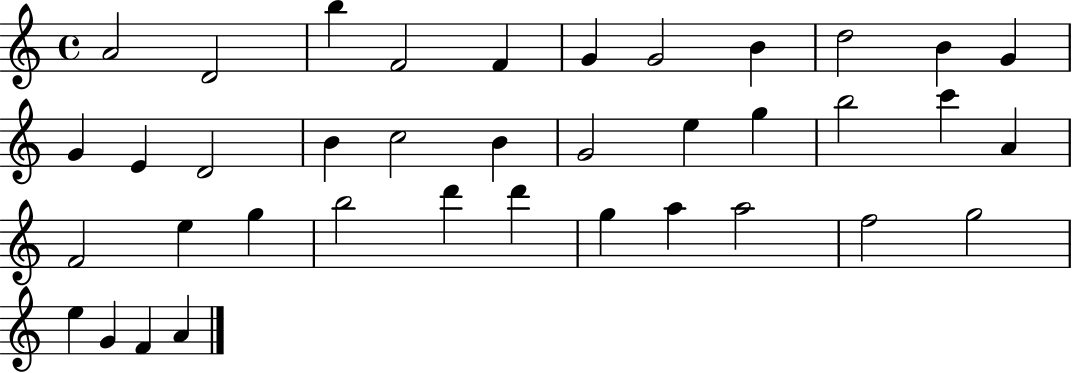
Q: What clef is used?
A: treble